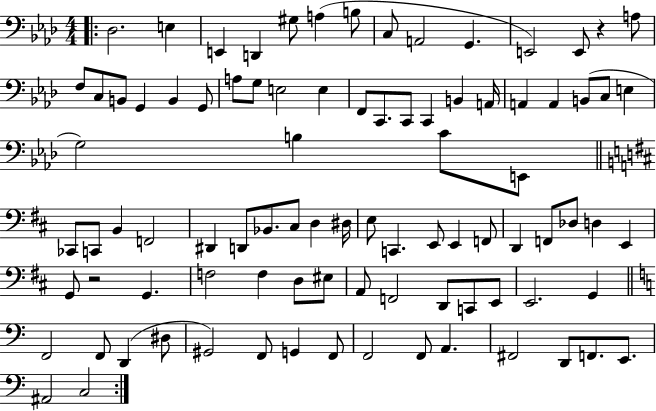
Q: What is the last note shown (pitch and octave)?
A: C3